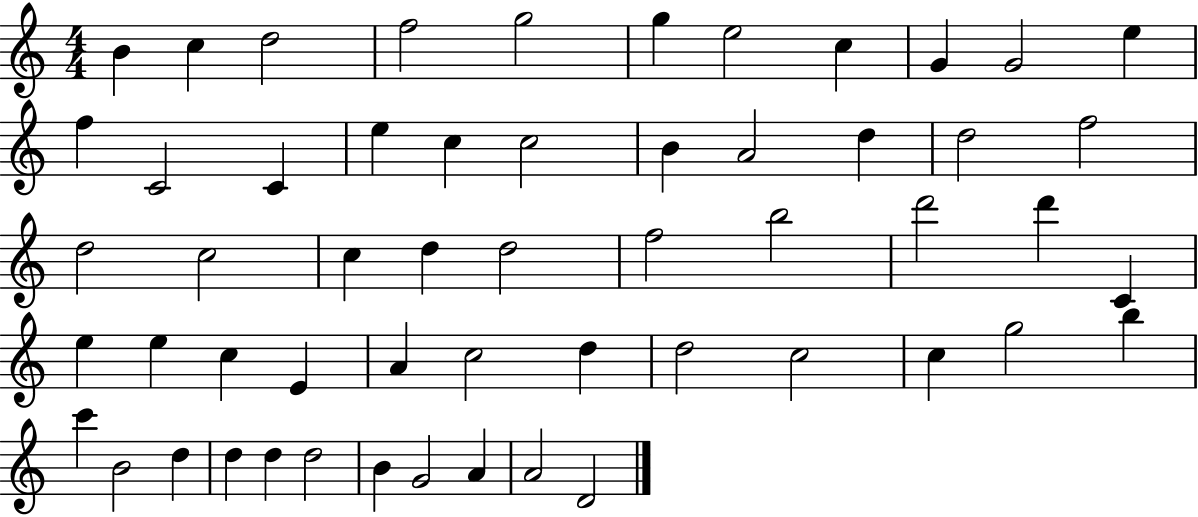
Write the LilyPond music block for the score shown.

{
  \clef treble
  \numericTimeSignature
  \time 4/4
  \key c \major
  b'4 c''4 d''2 | f''2 g''2 | g''4 e''2 c''4 | g'4 g'2 e''4 | \break f''4 c'2 c'4 | e''4 c''4 c''2 | b'4 a'2 d''4 | d''2 f''2 | \break d''2 c''2 | c''4 d''4 d''2 | f''2 b''2 | d'''2 d'''4 c'4 | \break e''4 e''4 c''4 e'4 | a'4 c''2 d''4 | d''2 c''2 | c''4 g''2 b''4 | \break c'''4 b'2 d''4 | d''4 d''4 d''2 | b'4 g'2 a'4 | a'2 d'2 | \break \bar "|."
}